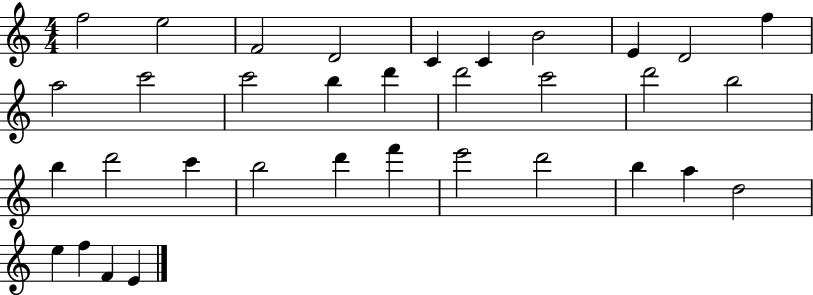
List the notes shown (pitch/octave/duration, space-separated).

F5/h E5/h F4/h D4/h C4/q C4/q B4/h E4/q D4/h F5/q A5/h C6/h C6/h B5/q D6/q D6/h C6/h D6/h B5/h B5/q D6/h C6/q B5/h D6/q F6/q E6/h D6/h B5/q A5/q D5/h E5/q F5/q F4/q E4/q